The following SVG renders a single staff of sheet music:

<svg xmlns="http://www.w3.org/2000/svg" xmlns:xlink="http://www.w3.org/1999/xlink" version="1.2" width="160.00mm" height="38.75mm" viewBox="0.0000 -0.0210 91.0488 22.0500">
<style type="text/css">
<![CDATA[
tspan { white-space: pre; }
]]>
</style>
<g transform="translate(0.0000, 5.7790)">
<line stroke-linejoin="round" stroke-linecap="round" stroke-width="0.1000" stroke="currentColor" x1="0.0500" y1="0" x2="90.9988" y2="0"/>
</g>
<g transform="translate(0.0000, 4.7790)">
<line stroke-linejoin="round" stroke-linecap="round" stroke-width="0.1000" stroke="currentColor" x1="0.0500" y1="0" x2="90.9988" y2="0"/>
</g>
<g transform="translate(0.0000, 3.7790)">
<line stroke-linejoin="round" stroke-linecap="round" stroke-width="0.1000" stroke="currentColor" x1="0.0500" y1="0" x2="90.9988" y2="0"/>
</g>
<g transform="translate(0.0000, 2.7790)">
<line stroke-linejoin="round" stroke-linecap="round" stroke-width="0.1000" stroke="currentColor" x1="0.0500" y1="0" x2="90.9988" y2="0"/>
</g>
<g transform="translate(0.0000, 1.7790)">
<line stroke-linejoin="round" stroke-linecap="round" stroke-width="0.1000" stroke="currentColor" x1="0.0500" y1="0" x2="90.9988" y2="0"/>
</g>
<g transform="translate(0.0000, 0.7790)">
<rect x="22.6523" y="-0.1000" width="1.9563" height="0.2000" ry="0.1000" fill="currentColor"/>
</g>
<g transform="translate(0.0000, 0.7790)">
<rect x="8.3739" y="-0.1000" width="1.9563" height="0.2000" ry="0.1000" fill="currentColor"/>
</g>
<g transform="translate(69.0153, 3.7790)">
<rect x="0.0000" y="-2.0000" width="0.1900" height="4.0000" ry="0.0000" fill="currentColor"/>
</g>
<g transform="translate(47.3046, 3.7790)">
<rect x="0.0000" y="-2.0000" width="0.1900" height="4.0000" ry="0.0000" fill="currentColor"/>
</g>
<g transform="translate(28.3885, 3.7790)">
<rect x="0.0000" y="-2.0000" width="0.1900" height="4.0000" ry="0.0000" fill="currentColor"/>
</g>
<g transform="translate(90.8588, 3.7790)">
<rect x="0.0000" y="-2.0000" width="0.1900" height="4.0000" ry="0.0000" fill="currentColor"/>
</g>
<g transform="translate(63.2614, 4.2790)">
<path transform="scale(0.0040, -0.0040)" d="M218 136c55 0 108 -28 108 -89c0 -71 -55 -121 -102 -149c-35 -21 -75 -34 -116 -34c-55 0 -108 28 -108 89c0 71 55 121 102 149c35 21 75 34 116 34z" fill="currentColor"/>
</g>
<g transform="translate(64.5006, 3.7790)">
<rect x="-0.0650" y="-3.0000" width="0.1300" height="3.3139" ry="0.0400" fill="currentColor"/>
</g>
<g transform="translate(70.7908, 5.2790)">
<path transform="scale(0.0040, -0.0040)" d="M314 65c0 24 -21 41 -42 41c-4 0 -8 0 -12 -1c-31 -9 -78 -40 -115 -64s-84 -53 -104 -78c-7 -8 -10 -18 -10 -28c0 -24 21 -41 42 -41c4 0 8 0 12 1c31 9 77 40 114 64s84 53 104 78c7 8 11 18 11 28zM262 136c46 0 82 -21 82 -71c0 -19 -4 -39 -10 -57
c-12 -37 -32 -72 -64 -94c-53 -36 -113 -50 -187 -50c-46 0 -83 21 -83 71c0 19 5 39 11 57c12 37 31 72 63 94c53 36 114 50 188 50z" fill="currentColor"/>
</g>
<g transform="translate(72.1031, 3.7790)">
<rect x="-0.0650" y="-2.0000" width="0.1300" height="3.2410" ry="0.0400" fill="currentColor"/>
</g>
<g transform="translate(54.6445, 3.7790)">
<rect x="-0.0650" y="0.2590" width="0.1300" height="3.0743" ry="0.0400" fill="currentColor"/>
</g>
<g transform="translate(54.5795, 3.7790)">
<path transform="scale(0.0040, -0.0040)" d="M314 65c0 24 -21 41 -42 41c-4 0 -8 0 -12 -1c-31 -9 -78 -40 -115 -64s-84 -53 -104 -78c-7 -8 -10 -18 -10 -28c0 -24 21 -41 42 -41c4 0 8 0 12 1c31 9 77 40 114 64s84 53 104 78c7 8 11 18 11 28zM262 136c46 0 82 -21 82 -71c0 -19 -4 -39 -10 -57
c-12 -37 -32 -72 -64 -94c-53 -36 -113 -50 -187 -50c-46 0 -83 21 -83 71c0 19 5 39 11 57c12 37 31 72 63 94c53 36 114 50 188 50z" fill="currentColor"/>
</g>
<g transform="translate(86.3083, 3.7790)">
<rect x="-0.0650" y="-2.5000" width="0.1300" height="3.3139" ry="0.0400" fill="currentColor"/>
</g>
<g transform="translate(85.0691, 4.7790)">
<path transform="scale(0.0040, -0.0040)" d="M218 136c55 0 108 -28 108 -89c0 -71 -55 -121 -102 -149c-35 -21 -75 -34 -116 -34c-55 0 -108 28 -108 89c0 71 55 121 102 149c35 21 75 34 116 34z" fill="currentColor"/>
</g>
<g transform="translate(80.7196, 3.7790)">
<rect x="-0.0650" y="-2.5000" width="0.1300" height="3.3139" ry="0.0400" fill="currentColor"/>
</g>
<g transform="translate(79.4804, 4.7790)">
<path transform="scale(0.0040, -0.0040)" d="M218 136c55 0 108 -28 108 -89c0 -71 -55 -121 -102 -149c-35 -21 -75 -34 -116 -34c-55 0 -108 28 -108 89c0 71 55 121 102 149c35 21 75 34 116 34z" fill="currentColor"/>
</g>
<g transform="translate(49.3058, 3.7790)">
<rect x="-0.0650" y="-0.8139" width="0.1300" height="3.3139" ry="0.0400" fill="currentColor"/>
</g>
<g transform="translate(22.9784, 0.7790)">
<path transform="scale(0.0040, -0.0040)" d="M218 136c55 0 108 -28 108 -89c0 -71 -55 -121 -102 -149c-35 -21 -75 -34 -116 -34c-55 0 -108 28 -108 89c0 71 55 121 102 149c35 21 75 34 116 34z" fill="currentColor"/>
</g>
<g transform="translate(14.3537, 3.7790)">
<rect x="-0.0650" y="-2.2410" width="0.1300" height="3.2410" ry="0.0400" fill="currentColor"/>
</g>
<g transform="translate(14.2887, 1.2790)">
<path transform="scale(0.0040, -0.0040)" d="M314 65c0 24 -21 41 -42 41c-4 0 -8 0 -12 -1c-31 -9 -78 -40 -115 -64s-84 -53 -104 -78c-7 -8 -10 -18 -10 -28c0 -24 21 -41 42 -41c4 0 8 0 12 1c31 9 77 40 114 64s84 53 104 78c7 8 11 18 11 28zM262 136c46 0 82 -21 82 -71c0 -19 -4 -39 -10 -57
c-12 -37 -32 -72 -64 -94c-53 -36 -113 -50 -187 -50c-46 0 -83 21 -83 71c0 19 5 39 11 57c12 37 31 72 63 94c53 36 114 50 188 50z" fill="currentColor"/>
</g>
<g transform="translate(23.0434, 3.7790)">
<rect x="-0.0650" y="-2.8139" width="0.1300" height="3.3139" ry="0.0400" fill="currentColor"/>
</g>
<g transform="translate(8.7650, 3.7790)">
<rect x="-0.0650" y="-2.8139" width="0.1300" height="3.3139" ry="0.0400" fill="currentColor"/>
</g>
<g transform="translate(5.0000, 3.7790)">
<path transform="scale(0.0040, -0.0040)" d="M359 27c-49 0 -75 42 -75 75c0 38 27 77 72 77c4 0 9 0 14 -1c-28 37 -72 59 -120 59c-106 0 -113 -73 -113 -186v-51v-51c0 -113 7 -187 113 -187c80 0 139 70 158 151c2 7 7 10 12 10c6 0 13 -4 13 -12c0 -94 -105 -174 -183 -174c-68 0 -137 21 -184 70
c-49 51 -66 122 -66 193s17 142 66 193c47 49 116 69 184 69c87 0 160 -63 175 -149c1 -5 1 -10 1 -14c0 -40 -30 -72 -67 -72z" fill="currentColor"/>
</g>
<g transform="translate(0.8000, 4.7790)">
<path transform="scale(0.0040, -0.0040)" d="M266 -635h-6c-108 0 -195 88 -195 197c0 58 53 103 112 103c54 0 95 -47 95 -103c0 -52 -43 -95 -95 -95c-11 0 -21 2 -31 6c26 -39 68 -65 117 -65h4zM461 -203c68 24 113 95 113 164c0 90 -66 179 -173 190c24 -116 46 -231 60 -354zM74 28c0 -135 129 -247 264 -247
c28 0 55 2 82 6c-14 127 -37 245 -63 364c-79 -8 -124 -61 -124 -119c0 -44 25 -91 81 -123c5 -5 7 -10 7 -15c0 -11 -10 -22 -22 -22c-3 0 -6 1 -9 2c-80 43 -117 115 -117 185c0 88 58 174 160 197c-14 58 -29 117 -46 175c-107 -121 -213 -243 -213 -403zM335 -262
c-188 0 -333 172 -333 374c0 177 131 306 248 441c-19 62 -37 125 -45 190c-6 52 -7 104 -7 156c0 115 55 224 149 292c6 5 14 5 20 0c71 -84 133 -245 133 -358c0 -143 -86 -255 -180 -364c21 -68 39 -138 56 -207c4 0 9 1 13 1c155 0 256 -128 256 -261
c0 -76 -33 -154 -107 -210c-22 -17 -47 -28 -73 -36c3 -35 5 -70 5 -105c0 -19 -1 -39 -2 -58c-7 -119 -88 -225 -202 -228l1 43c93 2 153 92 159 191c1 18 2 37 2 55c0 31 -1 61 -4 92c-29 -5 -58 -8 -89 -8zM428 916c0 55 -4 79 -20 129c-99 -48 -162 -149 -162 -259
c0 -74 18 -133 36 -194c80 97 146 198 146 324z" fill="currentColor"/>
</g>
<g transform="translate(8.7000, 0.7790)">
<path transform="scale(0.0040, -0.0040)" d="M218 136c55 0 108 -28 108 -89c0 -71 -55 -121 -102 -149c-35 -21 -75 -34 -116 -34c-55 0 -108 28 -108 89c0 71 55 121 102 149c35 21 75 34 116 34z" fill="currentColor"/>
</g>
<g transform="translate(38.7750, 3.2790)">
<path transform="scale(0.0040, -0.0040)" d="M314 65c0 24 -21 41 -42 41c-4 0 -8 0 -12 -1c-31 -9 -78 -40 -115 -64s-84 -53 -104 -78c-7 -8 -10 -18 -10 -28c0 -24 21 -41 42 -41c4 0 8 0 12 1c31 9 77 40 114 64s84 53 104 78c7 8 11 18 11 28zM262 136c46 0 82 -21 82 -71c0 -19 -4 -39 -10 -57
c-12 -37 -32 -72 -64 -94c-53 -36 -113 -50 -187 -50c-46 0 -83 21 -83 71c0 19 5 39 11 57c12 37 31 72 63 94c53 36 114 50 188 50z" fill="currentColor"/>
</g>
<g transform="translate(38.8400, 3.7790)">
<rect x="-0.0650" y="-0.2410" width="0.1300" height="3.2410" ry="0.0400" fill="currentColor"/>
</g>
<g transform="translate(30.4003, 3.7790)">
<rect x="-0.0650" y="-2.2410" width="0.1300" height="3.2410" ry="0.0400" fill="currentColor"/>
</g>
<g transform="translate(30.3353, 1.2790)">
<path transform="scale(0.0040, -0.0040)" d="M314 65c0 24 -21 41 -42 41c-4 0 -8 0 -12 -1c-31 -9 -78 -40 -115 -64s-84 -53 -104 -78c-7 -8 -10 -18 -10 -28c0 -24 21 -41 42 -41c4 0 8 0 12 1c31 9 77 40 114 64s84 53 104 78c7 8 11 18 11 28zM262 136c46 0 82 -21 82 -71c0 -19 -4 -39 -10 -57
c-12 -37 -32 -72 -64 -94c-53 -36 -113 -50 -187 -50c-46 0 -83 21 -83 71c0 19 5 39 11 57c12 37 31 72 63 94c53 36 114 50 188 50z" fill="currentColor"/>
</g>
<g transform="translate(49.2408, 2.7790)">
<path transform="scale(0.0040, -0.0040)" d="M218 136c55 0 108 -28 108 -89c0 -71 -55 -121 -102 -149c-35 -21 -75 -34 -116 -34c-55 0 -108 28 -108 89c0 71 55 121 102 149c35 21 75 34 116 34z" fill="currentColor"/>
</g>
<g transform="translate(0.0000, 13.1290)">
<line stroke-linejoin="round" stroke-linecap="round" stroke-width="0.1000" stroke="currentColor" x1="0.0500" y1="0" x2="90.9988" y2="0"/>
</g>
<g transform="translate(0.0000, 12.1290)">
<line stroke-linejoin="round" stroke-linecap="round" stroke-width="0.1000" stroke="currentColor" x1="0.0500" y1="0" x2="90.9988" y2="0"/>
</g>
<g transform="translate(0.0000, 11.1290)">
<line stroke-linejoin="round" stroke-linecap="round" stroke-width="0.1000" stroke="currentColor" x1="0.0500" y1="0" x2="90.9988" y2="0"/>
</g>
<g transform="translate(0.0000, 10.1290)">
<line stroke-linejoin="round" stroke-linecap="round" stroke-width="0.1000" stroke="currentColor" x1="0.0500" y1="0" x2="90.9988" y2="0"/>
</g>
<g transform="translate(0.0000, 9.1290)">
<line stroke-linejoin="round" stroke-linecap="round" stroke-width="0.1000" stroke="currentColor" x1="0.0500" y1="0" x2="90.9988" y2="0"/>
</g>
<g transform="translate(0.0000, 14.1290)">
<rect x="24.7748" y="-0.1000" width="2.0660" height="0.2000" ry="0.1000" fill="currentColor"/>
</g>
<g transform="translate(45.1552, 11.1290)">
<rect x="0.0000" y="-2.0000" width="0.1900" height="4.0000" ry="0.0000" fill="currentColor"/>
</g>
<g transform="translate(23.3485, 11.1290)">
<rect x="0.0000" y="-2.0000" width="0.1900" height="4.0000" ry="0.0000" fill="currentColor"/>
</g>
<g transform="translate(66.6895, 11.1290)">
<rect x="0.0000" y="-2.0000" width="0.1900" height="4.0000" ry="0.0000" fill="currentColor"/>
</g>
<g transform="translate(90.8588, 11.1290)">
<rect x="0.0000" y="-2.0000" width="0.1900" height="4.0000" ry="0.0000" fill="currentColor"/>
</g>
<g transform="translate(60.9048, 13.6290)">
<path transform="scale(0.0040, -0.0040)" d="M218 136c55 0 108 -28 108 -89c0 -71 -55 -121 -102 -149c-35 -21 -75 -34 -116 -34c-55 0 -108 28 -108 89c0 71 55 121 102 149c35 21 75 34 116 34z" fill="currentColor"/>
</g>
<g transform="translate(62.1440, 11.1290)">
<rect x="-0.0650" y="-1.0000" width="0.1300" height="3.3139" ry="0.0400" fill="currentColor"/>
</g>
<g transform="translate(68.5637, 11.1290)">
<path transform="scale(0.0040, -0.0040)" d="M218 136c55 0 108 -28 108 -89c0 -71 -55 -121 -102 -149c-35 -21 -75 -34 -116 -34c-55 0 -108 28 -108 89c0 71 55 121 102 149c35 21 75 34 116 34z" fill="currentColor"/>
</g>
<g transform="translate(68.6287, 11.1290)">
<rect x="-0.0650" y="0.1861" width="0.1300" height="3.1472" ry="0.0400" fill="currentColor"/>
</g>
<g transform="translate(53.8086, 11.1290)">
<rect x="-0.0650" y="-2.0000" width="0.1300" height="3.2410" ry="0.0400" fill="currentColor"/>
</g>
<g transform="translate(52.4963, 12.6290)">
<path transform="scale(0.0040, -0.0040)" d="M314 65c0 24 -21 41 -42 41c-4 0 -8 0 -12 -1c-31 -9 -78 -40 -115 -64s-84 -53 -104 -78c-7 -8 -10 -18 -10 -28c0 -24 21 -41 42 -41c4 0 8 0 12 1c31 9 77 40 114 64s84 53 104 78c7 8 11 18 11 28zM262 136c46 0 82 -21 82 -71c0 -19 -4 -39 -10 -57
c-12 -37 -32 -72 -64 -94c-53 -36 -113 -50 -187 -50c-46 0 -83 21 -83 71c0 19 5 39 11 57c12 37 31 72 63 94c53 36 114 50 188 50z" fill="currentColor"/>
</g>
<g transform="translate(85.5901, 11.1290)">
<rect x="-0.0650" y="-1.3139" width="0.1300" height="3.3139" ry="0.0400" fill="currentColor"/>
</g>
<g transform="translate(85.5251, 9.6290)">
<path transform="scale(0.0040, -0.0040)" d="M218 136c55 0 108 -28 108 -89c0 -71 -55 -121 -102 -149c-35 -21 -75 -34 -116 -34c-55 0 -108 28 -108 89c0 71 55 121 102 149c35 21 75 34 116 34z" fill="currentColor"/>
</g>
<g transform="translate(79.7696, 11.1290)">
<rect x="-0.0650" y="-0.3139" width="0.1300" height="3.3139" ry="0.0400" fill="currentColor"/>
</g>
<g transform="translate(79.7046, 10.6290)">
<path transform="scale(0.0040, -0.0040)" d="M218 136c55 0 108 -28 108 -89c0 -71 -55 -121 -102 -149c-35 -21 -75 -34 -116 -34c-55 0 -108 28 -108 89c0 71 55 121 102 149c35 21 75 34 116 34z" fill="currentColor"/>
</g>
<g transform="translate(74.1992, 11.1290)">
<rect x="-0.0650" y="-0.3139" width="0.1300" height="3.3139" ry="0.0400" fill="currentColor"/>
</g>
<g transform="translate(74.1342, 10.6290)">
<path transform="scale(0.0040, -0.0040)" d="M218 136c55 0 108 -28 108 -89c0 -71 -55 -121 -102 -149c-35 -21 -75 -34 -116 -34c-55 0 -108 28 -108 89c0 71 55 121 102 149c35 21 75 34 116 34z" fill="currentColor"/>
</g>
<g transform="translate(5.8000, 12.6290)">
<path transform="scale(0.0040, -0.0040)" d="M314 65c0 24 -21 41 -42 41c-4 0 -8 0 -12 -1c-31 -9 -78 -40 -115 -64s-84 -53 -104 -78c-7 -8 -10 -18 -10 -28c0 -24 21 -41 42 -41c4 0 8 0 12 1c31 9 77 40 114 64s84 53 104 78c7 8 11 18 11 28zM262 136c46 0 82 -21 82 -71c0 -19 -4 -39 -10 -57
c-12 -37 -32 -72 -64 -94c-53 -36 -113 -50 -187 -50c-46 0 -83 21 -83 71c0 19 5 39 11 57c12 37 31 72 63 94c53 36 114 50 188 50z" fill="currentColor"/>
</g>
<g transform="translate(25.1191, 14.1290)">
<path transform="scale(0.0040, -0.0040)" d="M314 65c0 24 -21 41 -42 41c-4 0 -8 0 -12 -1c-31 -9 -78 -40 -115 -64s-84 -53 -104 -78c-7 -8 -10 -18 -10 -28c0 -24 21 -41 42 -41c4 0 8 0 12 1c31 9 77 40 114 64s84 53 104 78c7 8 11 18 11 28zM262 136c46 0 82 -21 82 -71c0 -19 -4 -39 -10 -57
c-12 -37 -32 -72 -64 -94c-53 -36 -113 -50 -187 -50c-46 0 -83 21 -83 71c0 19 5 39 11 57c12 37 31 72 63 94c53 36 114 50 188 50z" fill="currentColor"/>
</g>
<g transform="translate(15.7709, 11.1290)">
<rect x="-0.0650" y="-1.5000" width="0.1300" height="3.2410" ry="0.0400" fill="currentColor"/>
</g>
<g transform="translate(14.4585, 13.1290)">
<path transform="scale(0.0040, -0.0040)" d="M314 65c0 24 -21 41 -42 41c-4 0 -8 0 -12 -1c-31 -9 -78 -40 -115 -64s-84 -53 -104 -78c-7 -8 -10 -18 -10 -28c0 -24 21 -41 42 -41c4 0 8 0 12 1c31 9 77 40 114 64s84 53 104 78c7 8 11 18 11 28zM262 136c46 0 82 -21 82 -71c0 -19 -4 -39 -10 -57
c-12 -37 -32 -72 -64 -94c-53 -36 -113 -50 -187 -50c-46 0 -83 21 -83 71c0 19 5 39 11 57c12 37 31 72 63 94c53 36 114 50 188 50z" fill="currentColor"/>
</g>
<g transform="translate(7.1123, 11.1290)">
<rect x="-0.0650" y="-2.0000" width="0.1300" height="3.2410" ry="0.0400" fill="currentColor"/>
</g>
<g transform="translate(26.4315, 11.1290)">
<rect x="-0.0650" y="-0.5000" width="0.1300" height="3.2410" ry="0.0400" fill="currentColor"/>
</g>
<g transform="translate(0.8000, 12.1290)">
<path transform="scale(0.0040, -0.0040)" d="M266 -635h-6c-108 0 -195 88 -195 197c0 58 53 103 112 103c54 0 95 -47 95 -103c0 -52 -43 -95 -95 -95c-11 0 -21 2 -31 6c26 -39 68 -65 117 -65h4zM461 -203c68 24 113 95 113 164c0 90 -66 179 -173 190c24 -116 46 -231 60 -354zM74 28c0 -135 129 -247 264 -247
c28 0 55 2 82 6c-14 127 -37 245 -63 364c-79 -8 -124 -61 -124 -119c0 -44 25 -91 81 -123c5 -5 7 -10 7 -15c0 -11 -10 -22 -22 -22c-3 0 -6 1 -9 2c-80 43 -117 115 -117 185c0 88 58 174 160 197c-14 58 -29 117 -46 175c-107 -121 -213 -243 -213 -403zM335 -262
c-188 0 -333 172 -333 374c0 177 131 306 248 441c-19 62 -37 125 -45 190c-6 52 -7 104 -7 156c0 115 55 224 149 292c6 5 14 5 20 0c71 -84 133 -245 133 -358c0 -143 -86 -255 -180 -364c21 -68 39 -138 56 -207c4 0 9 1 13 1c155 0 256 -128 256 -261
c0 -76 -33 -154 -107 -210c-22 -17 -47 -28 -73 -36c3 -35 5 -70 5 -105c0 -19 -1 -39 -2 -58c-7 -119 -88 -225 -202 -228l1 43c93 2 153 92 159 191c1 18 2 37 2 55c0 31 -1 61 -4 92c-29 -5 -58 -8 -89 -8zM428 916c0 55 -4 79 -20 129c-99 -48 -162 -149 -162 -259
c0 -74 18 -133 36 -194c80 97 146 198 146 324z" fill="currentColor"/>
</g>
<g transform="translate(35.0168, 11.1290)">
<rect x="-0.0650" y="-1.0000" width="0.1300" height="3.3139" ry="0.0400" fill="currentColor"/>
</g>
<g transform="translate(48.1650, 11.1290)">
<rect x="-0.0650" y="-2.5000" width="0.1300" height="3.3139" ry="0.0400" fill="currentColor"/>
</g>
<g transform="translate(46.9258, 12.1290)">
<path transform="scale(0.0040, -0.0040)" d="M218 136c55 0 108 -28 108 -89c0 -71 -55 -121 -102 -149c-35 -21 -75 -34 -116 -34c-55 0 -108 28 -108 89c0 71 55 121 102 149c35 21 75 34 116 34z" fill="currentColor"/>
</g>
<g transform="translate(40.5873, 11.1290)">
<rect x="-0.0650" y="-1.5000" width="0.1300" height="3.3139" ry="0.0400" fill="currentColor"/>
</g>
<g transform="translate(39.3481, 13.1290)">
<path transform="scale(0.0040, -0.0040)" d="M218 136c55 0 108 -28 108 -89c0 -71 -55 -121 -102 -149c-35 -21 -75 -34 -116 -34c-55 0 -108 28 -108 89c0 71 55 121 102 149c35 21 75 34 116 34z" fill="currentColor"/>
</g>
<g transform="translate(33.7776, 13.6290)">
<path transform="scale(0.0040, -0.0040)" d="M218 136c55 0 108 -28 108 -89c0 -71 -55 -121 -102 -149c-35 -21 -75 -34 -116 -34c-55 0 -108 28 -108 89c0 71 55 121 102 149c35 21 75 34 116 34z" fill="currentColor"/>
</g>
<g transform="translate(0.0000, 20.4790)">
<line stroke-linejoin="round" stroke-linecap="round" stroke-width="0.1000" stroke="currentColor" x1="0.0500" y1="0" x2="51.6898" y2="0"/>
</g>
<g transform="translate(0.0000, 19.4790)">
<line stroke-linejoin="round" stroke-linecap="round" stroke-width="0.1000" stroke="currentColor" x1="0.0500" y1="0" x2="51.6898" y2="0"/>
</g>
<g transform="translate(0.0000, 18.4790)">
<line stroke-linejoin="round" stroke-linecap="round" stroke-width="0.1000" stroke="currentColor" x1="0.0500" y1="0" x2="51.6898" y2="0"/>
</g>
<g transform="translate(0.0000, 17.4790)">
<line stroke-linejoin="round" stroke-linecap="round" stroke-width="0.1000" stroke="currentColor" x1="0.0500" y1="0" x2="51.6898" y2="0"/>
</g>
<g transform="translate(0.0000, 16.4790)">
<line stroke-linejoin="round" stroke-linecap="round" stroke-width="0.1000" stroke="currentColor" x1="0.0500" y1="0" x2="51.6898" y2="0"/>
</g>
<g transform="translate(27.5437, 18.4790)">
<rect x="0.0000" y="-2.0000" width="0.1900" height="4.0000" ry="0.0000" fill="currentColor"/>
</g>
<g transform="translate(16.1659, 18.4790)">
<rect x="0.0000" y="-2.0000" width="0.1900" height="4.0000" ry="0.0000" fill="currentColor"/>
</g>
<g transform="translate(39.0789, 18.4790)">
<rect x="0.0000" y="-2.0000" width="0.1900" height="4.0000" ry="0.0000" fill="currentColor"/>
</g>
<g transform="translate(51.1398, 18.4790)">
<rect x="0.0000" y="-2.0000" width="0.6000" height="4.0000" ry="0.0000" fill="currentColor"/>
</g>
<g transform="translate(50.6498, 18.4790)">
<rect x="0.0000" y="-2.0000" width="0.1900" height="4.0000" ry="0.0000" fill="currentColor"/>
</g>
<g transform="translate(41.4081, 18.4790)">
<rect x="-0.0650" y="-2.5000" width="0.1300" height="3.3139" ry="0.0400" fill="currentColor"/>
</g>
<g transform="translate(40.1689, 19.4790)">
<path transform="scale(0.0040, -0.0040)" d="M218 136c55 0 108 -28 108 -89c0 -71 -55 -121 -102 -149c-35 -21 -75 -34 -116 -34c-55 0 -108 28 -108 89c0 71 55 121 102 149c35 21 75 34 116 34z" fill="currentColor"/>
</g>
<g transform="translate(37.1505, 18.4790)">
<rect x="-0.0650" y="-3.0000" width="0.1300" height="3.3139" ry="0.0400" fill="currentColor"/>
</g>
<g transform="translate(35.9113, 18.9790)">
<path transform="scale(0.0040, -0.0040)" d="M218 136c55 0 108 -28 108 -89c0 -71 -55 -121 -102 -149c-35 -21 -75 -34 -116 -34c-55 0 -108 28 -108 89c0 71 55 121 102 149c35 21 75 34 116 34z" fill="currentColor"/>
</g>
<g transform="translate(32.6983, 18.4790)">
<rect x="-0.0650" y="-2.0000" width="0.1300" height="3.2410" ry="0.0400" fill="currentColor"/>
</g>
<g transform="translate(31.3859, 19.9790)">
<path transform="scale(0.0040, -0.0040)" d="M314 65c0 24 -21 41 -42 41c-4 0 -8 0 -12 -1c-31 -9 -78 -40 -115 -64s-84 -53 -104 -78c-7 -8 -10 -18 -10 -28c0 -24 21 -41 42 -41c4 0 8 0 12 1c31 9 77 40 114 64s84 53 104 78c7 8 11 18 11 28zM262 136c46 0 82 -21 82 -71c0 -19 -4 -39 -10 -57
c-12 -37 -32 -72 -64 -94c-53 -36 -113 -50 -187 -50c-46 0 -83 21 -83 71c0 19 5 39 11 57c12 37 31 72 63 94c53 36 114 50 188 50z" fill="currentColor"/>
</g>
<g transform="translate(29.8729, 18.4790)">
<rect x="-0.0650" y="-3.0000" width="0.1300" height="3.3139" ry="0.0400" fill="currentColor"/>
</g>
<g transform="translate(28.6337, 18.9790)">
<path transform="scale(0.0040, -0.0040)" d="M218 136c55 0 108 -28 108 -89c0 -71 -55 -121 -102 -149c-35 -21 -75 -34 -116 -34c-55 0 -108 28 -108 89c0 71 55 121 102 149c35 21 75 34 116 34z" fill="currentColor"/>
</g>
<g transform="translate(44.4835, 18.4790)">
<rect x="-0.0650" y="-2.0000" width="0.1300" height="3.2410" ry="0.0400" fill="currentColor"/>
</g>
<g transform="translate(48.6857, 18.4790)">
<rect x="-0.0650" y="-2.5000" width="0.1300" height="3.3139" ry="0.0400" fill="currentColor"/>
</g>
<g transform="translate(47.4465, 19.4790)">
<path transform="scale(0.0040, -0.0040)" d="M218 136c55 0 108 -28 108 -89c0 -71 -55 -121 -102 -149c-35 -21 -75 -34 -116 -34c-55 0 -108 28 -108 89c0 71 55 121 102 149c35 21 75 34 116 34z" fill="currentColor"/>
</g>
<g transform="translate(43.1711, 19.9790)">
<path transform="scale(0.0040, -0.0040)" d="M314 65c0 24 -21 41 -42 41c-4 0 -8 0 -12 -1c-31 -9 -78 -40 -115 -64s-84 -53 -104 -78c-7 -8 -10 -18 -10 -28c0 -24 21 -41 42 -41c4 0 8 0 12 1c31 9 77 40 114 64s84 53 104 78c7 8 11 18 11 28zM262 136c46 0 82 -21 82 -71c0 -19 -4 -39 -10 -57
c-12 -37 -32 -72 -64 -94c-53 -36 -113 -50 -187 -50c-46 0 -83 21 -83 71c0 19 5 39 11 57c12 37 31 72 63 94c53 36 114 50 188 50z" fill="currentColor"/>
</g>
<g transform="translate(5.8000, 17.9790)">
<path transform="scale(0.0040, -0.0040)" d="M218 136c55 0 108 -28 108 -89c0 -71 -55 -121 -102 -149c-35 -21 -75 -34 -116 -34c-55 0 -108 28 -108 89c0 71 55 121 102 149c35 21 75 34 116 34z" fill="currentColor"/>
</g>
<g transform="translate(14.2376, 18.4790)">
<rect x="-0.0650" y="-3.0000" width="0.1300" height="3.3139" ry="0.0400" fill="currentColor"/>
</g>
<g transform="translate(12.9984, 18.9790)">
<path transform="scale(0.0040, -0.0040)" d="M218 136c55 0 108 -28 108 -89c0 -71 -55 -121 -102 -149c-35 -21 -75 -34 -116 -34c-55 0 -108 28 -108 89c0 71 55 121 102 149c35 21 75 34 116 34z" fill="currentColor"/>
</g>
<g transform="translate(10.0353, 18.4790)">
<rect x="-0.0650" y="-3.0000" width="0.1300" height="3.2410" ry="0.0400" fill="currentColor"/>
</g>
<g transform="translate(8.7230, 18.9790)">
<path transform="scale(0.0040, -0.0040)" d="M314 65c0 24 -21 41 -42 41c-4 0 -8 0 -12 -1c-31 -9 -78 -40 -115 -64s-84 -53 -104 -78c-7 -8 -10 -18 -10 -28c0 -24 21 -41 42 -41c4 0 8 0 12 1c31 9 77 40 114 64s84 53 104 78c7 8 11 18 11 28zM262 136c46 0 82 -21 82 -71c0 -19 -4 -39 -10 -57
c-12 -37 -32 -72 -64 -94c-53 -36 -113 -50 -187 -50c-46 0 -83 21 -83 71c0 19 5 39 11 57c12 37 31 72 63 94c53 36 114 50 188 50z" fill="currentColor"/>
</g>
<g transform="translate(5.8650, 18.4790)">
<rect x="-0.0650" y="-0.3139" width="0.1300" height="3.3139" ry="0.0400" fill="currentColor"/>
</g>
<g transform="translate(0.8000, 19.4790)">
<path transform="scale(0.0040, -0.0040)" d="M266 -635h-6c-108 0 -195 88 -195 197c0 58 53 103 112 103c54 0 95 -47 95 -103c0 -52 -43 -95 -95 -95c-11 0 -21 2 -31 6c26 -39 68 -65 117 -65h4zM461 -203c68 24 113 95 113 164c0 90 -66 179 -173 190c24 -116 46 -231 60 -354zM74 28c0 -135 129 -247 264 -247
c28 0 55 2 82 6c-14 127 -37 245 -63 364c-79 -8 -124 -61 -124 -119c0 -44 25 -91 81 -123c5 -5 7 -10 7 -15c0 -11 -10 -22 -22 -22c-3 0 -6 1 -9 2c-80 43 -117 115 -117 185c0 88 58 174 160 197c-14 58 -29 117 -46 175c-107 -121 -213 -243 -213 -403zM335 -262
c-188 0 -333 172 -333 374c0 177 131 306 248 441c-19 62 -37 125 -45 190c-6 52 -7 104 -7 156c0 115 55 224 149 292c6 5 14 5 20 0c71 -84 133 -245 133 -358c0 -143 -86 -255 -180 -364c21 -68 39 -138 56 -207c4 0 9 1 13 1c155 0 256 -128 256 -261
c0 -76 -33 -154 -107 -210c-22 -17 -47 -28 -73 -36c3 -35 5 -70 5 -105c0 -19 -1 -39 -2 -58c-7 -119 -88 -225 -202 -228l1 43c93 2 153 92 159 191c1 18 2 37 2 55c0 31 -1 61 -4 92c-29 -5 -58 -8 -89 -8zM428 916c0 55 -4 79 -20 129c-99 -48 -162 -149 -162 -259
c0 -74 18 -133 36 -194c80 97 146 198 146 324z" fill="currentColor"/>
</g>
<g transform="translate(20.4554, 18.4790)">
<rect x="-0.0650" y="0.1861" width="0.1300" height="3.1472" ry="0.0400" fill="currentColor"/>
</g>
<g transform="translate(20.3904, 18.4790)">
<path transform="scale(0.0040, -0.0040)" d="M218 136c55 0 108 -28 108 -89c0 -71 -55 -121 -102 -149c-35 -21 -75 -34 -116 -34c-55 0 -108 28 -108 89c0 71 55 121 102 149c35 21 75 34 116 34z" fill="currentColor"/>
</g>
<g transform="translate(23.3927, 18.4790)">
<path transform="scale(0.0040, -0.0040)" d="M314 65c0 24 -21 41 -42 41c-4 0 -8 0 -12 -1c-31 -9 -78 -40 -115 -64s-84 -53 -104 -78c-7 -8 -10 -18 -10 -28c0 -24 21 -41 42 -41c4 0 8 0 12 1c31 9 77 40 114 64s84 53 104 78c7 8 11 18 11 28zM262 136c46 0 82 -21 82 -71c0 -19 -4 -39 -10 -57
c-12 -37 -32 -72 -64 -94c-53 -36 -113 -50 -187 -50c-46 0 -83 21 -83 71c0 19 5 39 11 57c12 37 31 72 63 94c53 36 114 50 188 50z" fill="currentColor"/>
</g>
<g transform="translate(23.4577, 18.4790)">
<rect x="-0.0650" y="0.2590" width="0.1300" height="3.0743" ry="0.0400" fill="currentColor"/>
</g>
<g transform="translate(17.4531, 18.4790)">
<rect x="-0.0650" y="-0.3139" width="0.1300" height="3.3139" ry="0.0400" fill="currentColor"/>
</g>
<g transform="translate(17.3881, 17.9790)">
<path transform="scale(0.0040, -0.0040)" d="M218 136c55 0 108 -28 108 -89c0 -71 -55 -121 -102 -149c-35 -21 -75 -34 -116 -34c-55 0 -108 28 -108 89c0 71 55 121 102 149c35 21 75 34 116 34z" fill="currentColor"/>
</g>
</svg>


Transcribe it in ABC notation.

X:1
T:
M:C
L:1/8
K:C
a2 g4 a2 | g4 c4 | d2 B4 A2 | F4 G2 G2 |
F4 E4 | C4 D2 E2 | G2 F4 D2 | B2 c2 c2 e2 |
c2 A4 A2 | c2 B2 B4 | A2 F4 A2 | G2 F4 G2 |]